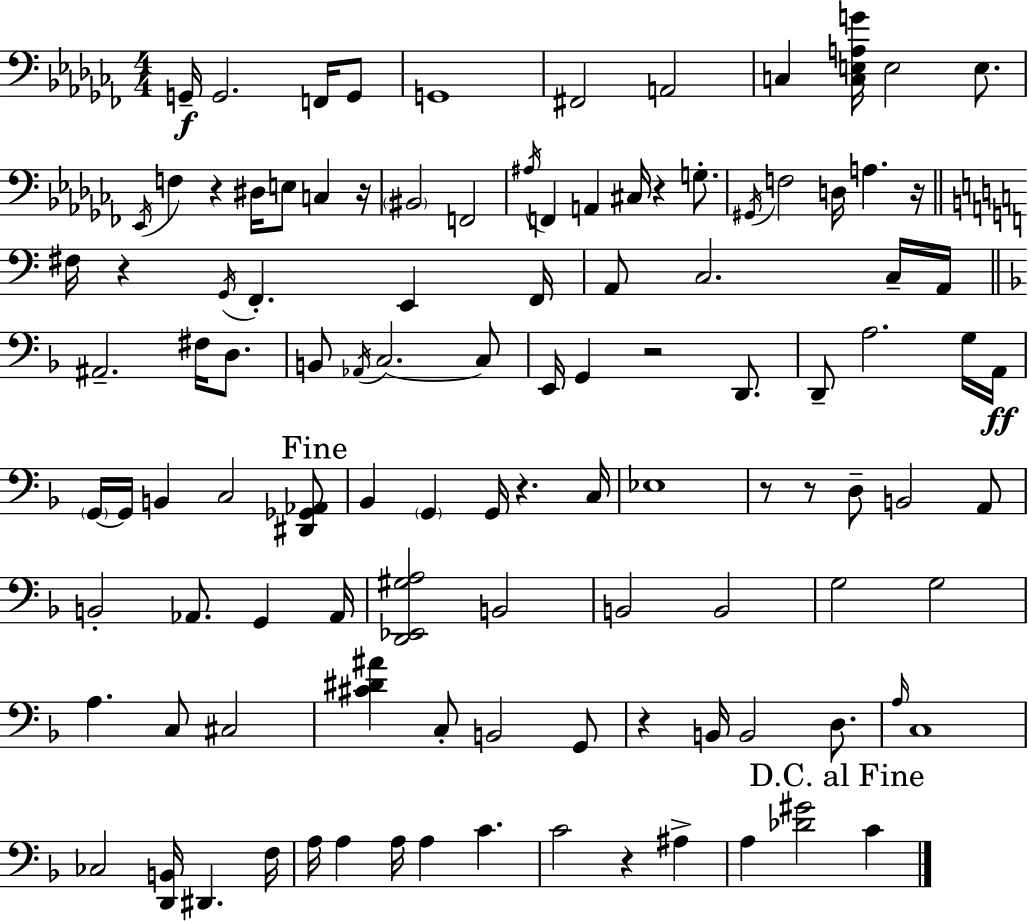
{
  \clef bass
  \numericTimeSignature
  \time 4/4
  \key aes \minor
  g,16--\f g,2. f,16 g,8 | g,1 | fis,2 a,2 | c4 <c e a g'>16 e2 e8. | \break \acciaccatura { ees,16 } f4 r4 dis16 e8 c4 r16 | \parenthesize bis,2 f,2 | \acciaccatura { ais16 } f,4 a,4 cis16 r4 g8.-. | \acciaccatura { gis,16 } f2 d16 a4. r16 | \break \bar "||" \break \key a \minor fis16 r4 \acciaccatura { g,16 } f,4.-. e,4 f,16 | a,8 c2. c16-- a,16 | \bar "||" \break \key f \major ais,2.-- fis16 d8. | b,8 \acciaccatura { aes,16 } c2.~ c8 | e,16 g,4 r2 d,8. | d,8-- a2. g16 a,16\ff | \break \parenthesize g,16~ g,16 b,4 c2 <dis, ges, aes,>8 | \once \override Score.RehearsalMark.break-visibility = #begin-of-line-invisible \once \override Score.RehearsalMark.self-alignment-X = #RIGHT \mark "Fine" bes,4 \parenthesize g,4 g,16 r4. c16 | ees1 | r8 r8 d8-- b,2 a,8 | \break b,2-. aes,8. g,4 aes,16 | <d, ees, gis a>2 b,2 | b,2 b,2 | g2 g2 | \break a4. c8 cis2 | <cis' dis' ais'>4 c8-. b,2 g,8 | r4 b,16 b,2 d8. | \grace { a16 } c1 | \break ces2 <d, b,>16 dis,4. f16 | a16 a4 a16 a4 c'4. | c'2 r4 ais4-> | a4 <des' gis'>2 c'4 | \break \once \override Score.RehearsalMark.break-visibility = #begin-of-line-invisible \once \override Score.RehearsalMark.self-alignment-X = #RIGHT \mark "D.C. al Fine" \bar "|."
}